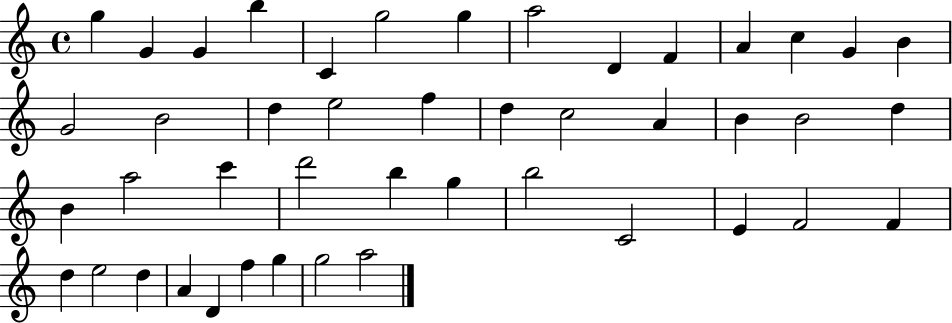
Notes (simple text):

G5/q G4/q G4/q B5/q C4/q G5/h G5/q A5/h D4/q F4/q A4/q C5/q G4/q B4/q G4/h B4/h D5/q E5/h F5/q D5/q C5/h A4/q B4/q B4/h D5/q B4/q A5/h C6/q D6/h B5/q G5/q B5/h C4/h E4/q F4/h F4/q D5/q E5/h D5/q A4/q D4/q F5/q G5/q G5/h A5/h